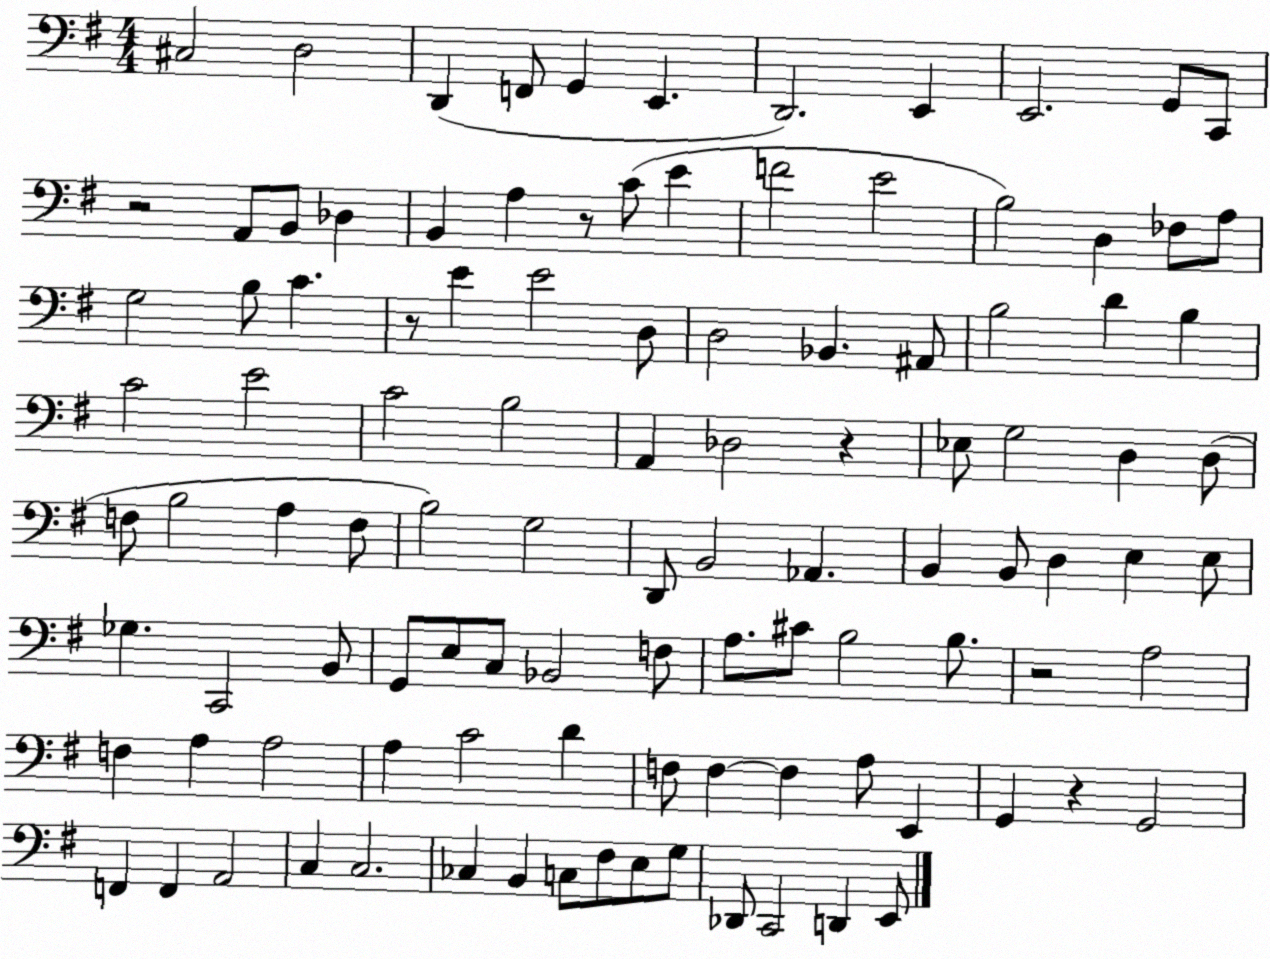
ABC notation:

X:1
T:
M:4/4
L:1/8
K:G clef=bass
^C,4 D,4 | (D,,2 =F,, G,,2 E,,3 | D,,6) E,,2 | E,,6 G,, C,, |
z4 A,, B,, _D,2 | B,,2 A,2 z (C E2 | =F4 E4 | B,4) D,2 _F, A, |
G,4 B, C3 | z E2 E4 D, | D,4 _B,,3 ^A,, | B,4 D2 B,2 |
C4 E4 | C4 B,4 | A,,2 _D,4 z2 | _E, G,4 D,2 (D, |
=F, B,4 A,2 =F, | B,4) G,4 | D,, B,,4 _A,,3 | B,,2 B,, D,2 E,2 E, |
_G,3 C,,4 B,, | G,, E, C, _B,,4 =F, | A,3/2 ^C B,4 B,3/2 | z4 A,4 |
=F,2 A,2 A,4 | A,2 C4 D2 | =F, =F,2- =F,2 A, E,,2 | G,,2 z2 G,,4 |
=F,,2 =F,,2 A,,4 | C,2 C,6 | _C,2 B,,2 =C, F, E, G, | _D,, C,,4 =D,,2 E,, |]